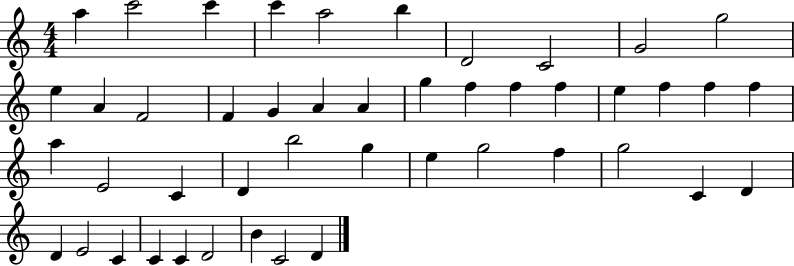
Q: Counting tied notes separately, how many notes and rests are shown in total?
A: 46